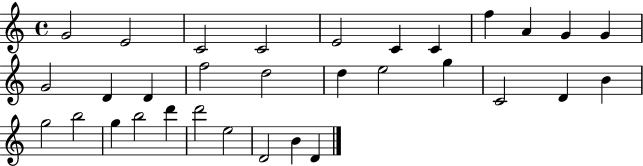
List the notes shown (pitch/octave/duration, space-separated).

G4/h E4/h C4/h C4/h E4/h C4/q C4/q F5/q A4/q G4/q G4/q G4/h D4/q D4/q F5/h D5/h D5/q E5/h G5/q C4/h D4/q B4/q G5/h B5/h G5/q B5/h D6/q D6/h E5/h D4/h B4/q D4/q